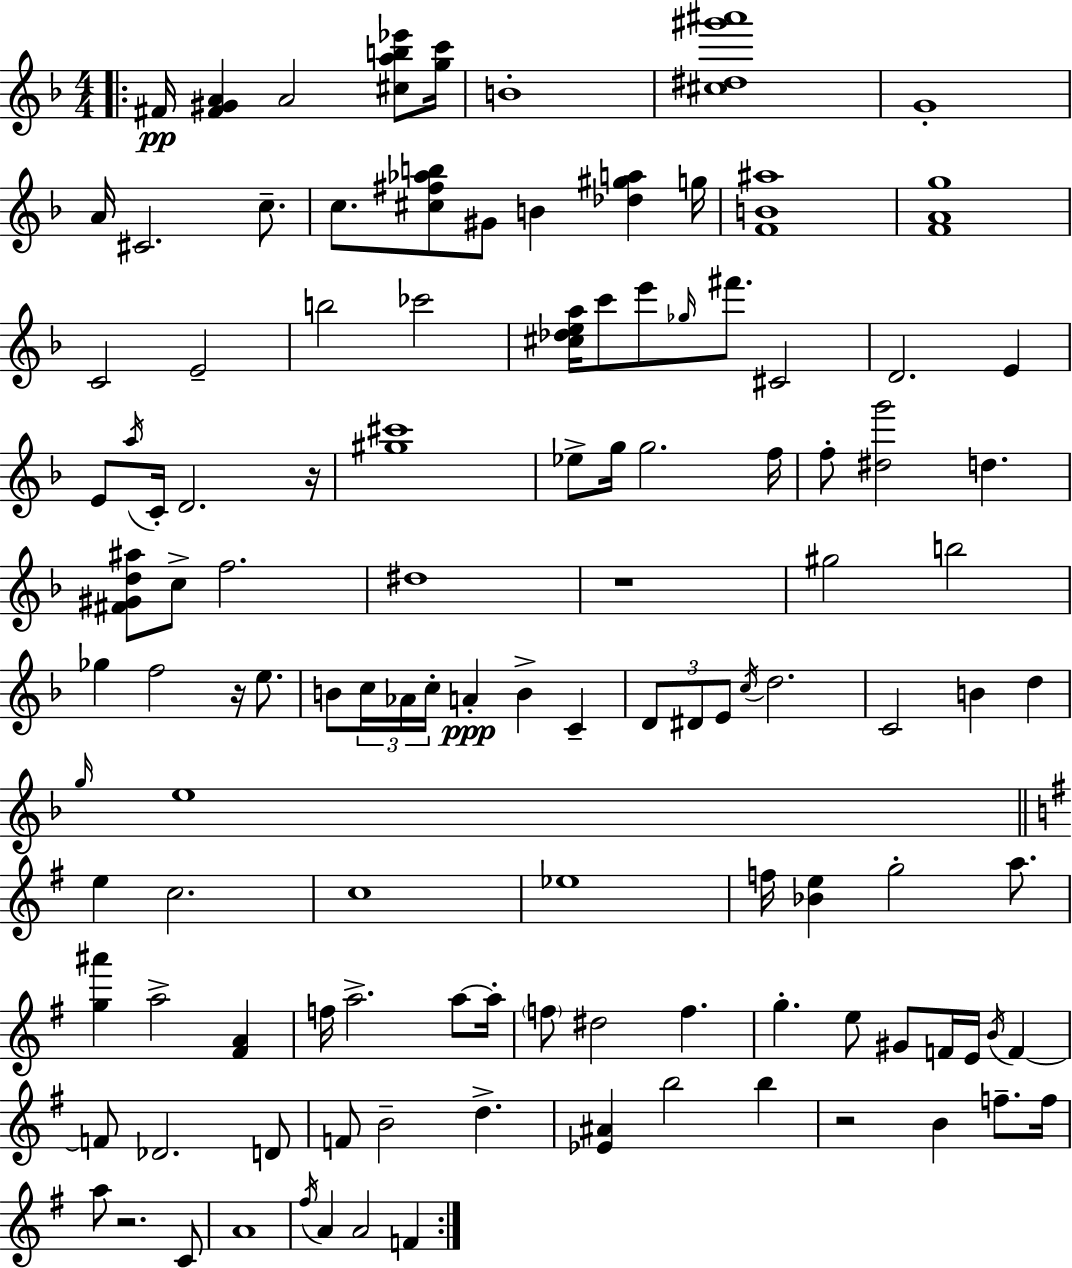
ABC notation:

X:1
T:
M:4/4
L:1/8
K:F
|: !pp!^F/2 [^F^GA]2 A4 [^ca=b_e'] [=g=c']/2 | .=B8 | [^c^d^g'^a']8 | .G8 |
A/2 ^C6 !tenuto!=c3/2 | c3/2 [^c^f_a=b] ^G =B2 [_d^g=a]2 =g/2 | [F=B^a]8 | [FAg]8 |
C4 !tenuto!E4 | =b4 _c'4 | [^c_dea]/2 =c' e' {_g/2} ^f'3/2 ^C4 | D6 E2 |
E {/a/2} .C/2 D6 z/2 | [^g^c']8 | !accent!_e g/2 g6 f/2 | .f [^dg']4 =d3 |
[^F^Gd^a] !accent!c =f6 | ^d8 | z8 | ^g4 =b4 |
_g2 f4 z/2 e3/2 | =B (3c/2 _A/2 .c/2 !ppp!.=A2 !accent!=B2 !tenuto!C2 | (3D ^D E {/c/2} =d6 | C4 =B2 d2 |
{g/2} e8 ||
K:G
e2 c6 | c8 | _e8 | =f/2 [_Be]2 .g4 a3/2 |
[g^a']2 !accent!=a4 [F=A]2 | =f/2 !accent!a6 a- .a/2 | =f ^d4 =f3 | .g3 e ^G =F/2 E/2 {/B/2} =F2- |
=F _D6 =D | =F !tenuto!B4 !accent!d3 | [_E^A]2 b4 b2 | z4 B2 !tenuto!=f3/2 =f/2 |
a z6 C | A8 | {/f/2} A2 A4 =F2 :|